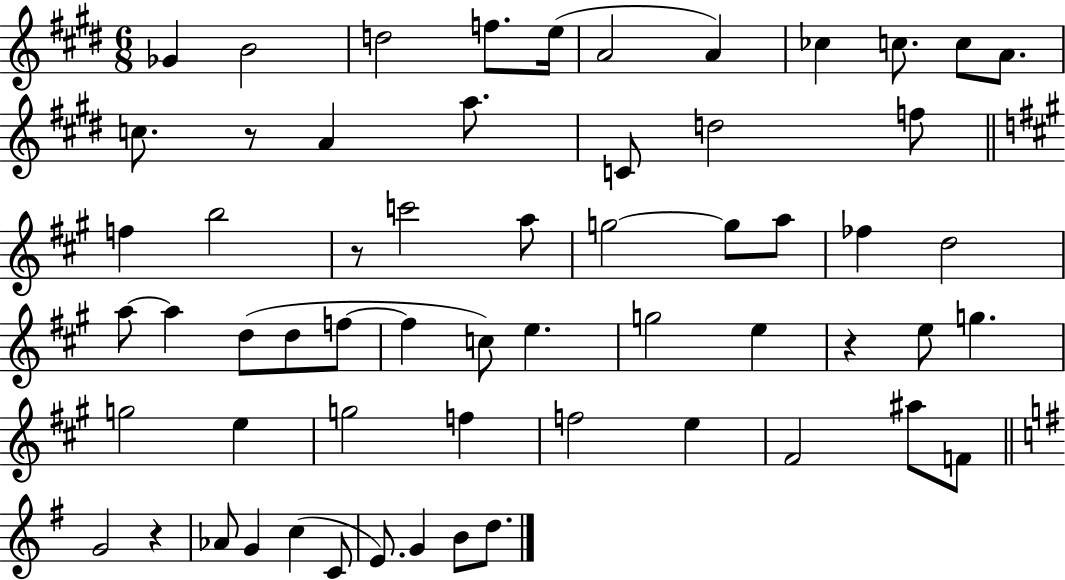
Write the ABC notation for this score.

X:1
T:
M:6/8
L:1/8
K:E
_G2 B4 | =d4 =f3/2 (e/2 | A4 A2) | _c2 =c3/2 =c A3/2 |
=c3/2 z A2 a3/2 | =C =d4 =f ||
K:A
=f2 b4 | z =c'4 a | =g4- =g a | _f2 d4 |
a- a2 (d d =f- | =f2 =c) e3 | =g4 e2 | z2 e =g3 |
=g4 e2 | =g4 =f2 | =f4 e2 | F4 ^a =F ||
K:G
G4 z2 | _A G2 (c2 C | E3/2) G2 B d3/2 |]